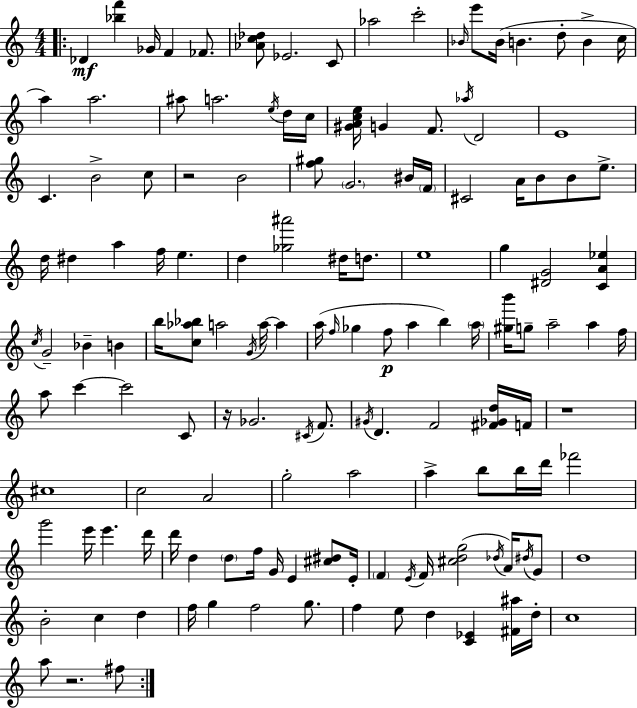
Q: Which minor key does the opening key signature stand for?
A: A minor